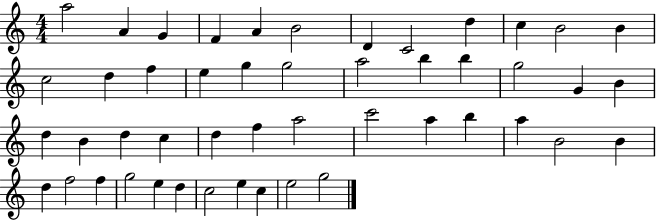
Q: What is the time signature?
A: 4/4